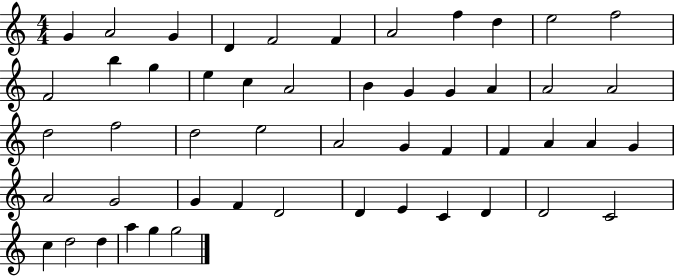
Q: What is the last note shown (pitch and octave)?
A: G5